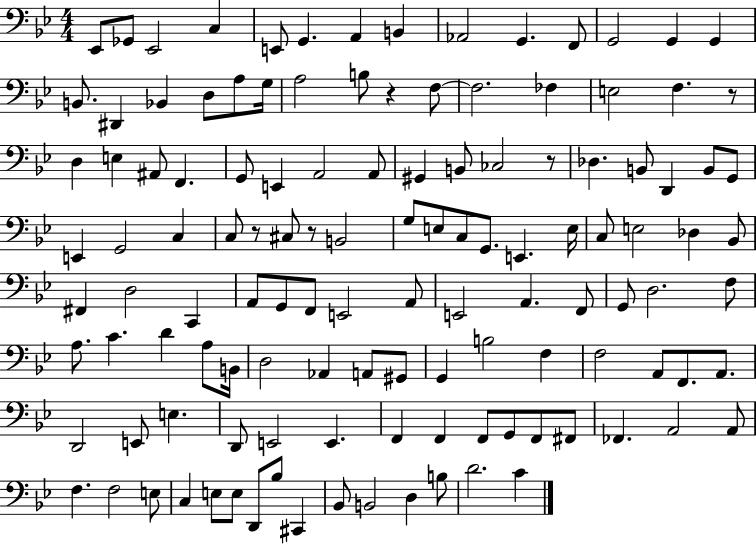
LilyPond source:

{
  \clef bass
  \numericTimeSignature
  \time 4/4
  \key bes \major
  ees,8 ges,8 ees,2 c4 | e,8 g,4. a,4 b,4 | aes,2 g,4. f,8 | g,2 g,4 g,4 | \break b,8. dis,4 bes,4 d8 a8 g16 | a2 b8 r4 f8~ | f2. fes4 | e2 f4. r8 | \break d4 e4 ais,8 f,4. | g,8 e,4 a,2 a,8 | gis,4 b,8 ces2 r8 | des4. b,8 d,4 b,8 g,8 | \break e,4 g,2 c4 | c8 r8 cis8 r8 b,2 | g8 e8 c8 g,8. e,4. e16 | c8 e2 des4 bes,8 | \break fis,4 d2 c,4 | a,8 g,8 f,8 e,2 a,8 | e,2 a,4. f,8 | g,8 d2. f8 | \break a8. c'4. d'4 a8 b,16 | d2 aes,4 a,8 gis,8 | g,4 b2 f4 | f2 a,8 f,8. a,8. | \break d,2 e,8 e4. | d,8 e,2 e,4. | f,4 f,4 f,8 g,8 f,8 fis,8 | fes,4. a,2 a,8 | \break f4. f2 e8 | c4 e8 e8 d,8 bes8 cis,4 | bes,8 b,2 d4 b8 | d'2. c'4 | \break \bar "|."
}